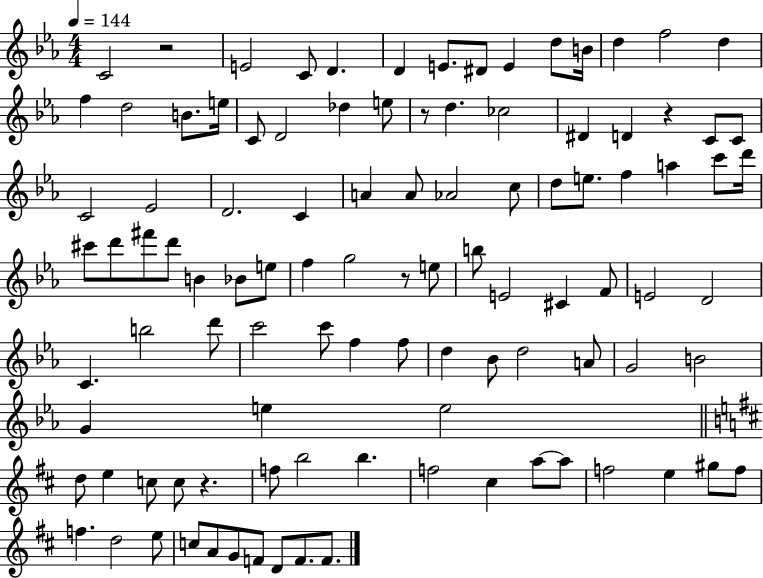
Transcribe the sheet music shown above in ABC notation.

X:1
T:
M:4/4
L:1/8
Q:1/4=144
K:Eb
C4 z4 | =E4 C D3 | D2 =E3/2 ^D =E2 =d =B/2 | d2 f4 d2 |
f2 d4 =B3/2 =e/2 | C D4 _d2 =e | z d3 _c4 | ^D2 =D2 z2 C C |
C4 E4 | D6 C2 | =A2 =A _A4 c | d =e3/2 f2 =a2 c' d'/2 |
^c' d' ^f' d' =B2 _B =e | f2 g4 z =e | =b =E4 ^C2 F | =E4 D4 |
C3 =b4 d' | c'4 c' f2 f | d2 B d4 =A | G4 =B4 |
G2 =e2 =e4 ||
K:D
d e2 =c =c z3 | =f b4 b3 | =f4 c2 a- a | =f4 e2 ^g =f |
=f3 d4 e | =c A G =F D =F3/2 =F3/2 |]